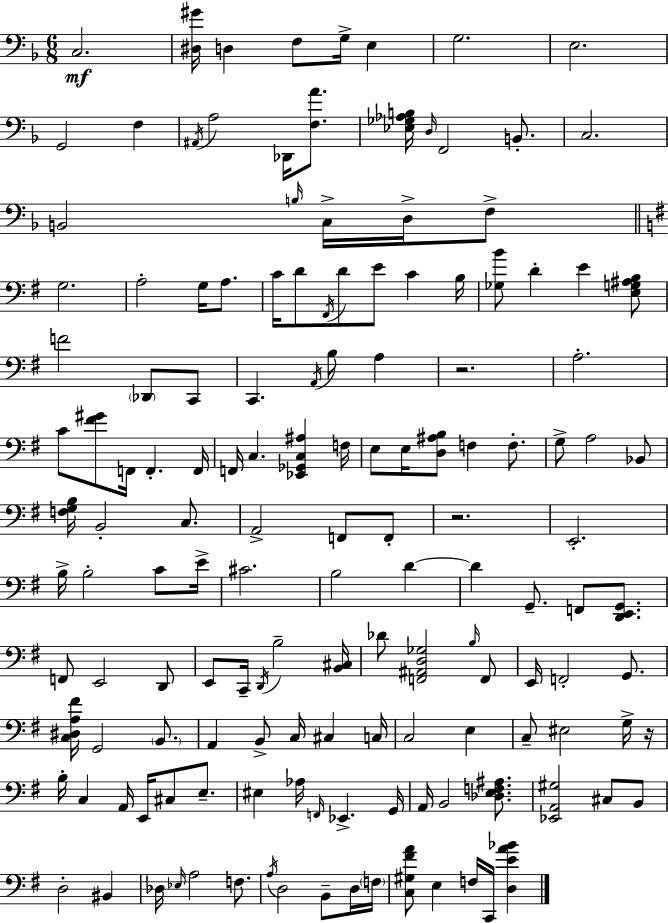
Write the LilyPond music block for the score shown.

{
  \clef bass
  \numericTimeSignature
  \time 6/8
  \key f \major
  c2.\mf | <dis gis'>16 d4 f8 g16-> e4 | g2. | e2. | \break g,2 f4 | \acciaccatura { ais,16 } a2 des,16 <f a'>8. | <ees ges aes b>16 \grace { d16 } f,2 b,8.-. | c2. | \break b,2 \grace { b16 } c16-> d16-> f8-> | \bar "||" \break \key g \major g2. | a2-. g16 a8. | c'16 d'8 \acciaccatura { fis,16 } d'8 e'8 c'4 b16 | <ges b'>8 d'4-. e'4 <e g ais b>8 | \break f'2 \parenthesize des,8 c,8 | c,4. \acciaccatura { a,16 } b8 a4 | r2. | a2.-. | \break c'8 <fis' gis'>8 f,16 f,4.-. f,16 | f,16 c4. <ees, ges, c ais>4 f16 | e8 e16 <d ais b>8 f4 f8.-. | g8-> a2 bes,8 | \break <f g b>16 b,2-. c8. | a,2-> f,8 f,8-. | r2. | e,2.-. | \break b16-> b2-. c'8 e'16-> | cis'2. | b2 d'4~ | d'4 g,8.-- f,8 <d, e, g,>8. | \break f,8 e,2 d,8 | e,8 c,16-- \acciaccatura { d,16 } b2-- <b, cis>16 | des'8 <f, ais, d ges>2 \grace { b16 } f,8 | e,16 f,2-. g,8. | \break <c dis a fis'>16 g,2 \parenthesize b,8. | a,4 b,8-> c16 cis4 c16 | c2 e4 | c8-- eis2 g16-> r16 | \break b16-. c4 a,16 e,16 cis8 e8.-- | eis4 aes16 \grace { f,16 } ees,4.-> g,16 | a,16 b,2 <des e f ais>8. | <ees, a, gis>2 cis8 b,8 | \break d2-. bis,4 | des16 \grace { ees16 } a2 f8. | \acciaccatura { a16 } d2 b,8-- d16 \parenthesize f16 | <c gis fis' a'>8 e4 f16 c,16 <d e' a' bes'>4 | \break \bar "|."
}